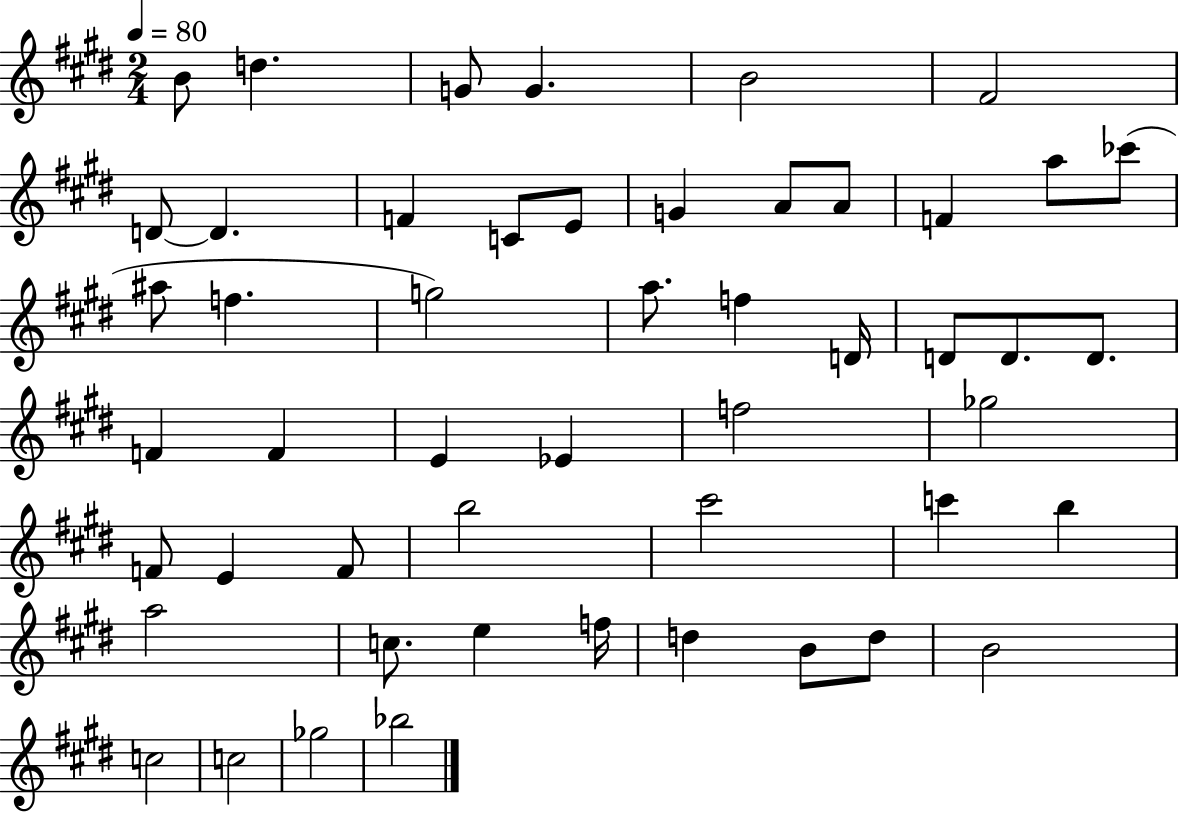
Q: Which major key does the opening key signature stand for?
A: E major